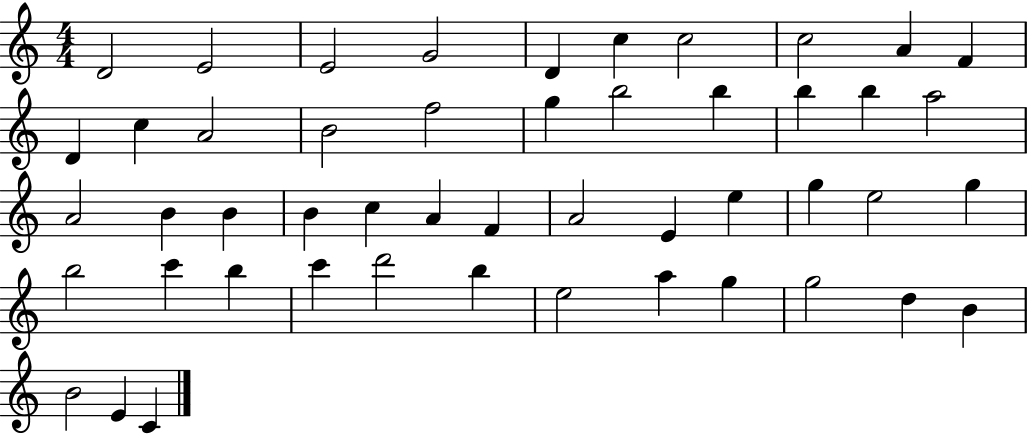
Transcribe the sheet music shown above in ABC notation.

X:1
T:
M:4/4
L:1/8
K:C
D4 E4 | E4 G4 | D2 c2 c4 | c4 A2 F2 |
D2 c2 A4 | B4 f4 | g2 b4 b2 | b2 b2 a4 |
A4 B2 B2 | B2 c2 A2 F2 | A4 E2 e2 | g2 e4 g2 |
b4 c'2 b2 | c'2 d'4 b2 | e4 a2 g2 | g4 d2 B2 |
B4 E2 C2 |]